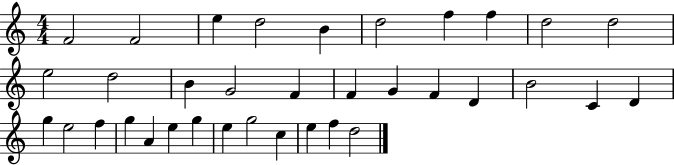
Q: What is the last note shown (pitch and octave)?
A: D5